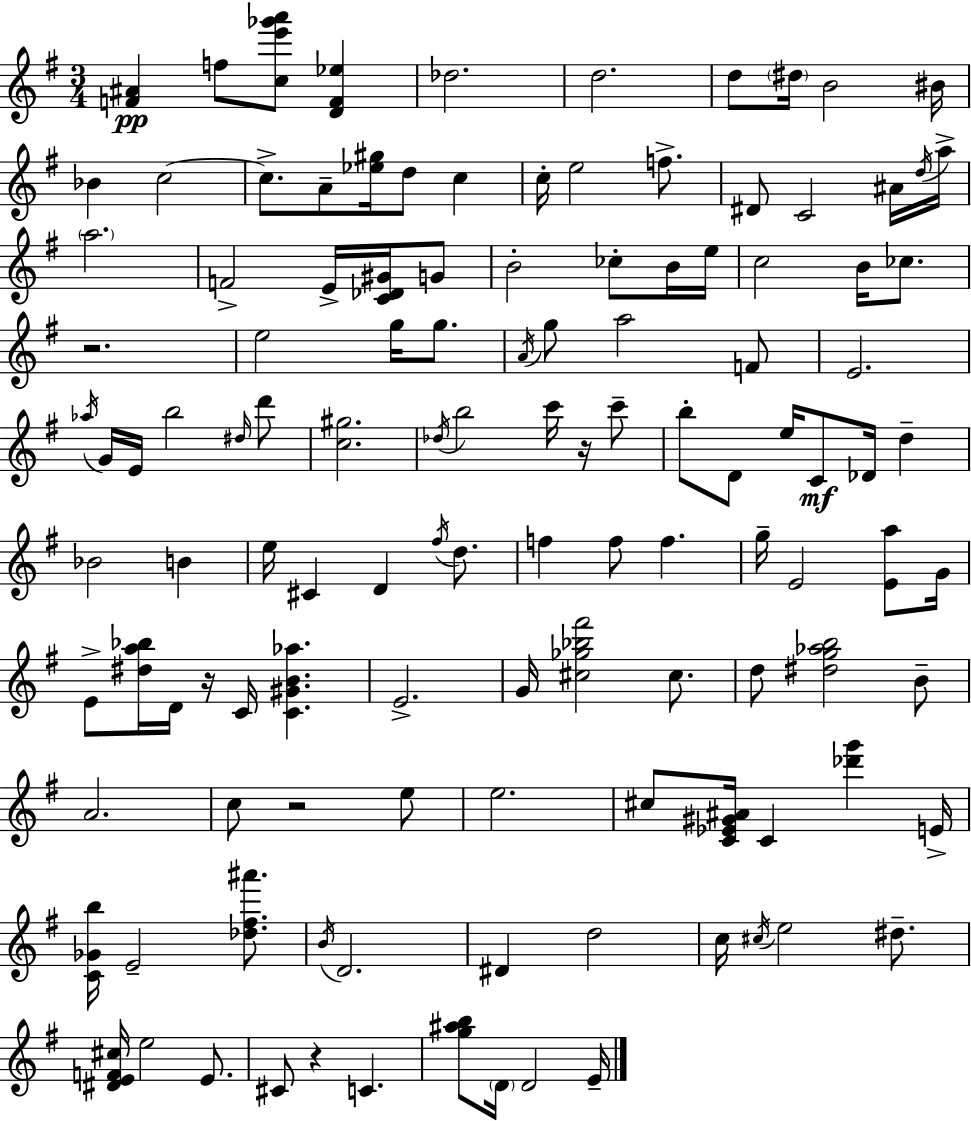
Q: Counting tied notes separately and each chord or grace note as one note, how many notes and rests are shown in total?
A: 122